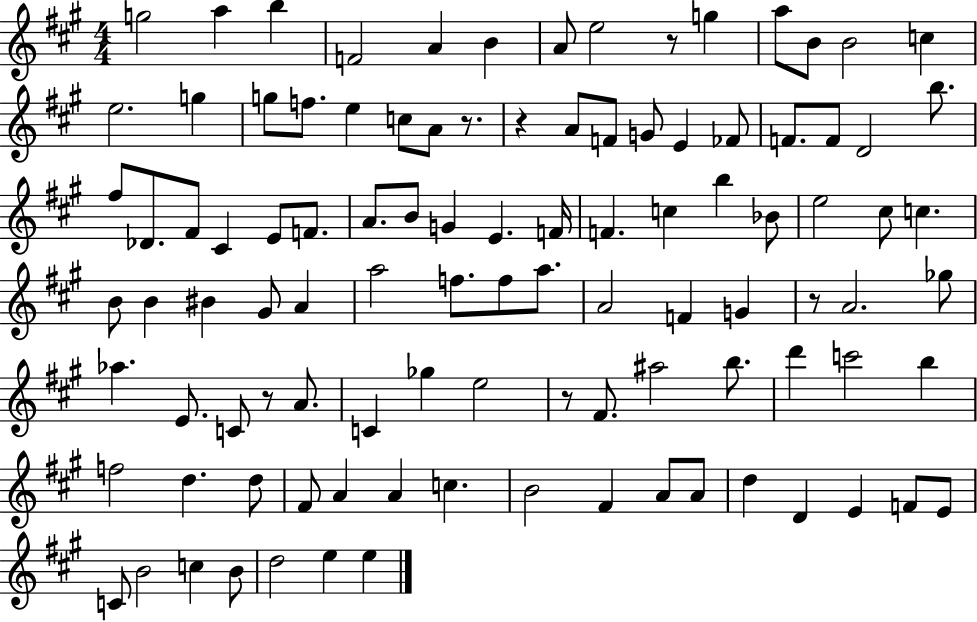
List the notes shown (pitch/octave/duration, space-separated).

G5/h A5/q B5/q F4/h A4/q B4/q A4/e E5/h R/e G5/q A5/e B4/e B4/h C5/q E5/h. G5/q G5/e F5/e. E5/q C5/e A4/e R/e. R/q A4/e F4/e G4/e E4/q Fb4/e F4/e. F4/e D4/h B5/e. F#5/e Db4/e. F#4/e C#4/q E4/e F4/e. A4/e. B4/e G4/q E4/q. F4/s F4/q. C5/q B5/q Bb4/e E5/h C#5/e C5/q. B4/e B4/q B#4/q G#4/e A4/q A5/h F5/e. F5/e A5/e. A4/h F4/q G4/q R/e A4/h. Gb5/e Ab5/q. E4/e. C4/e R/e A4/e. C4/q Gb5/q E5/h R/e F#4/e. A#5/h B5/e. D6/q C6/h B5/q F5/h D5/q. D5/e F#4/e A4/q A4/q C5/q. B4/h F#4/q A4/e A4/e D5/q D4/q E4/q F4/e E4/e C4/e B4/h C5/q B4/e D5/h E5/q E5/q